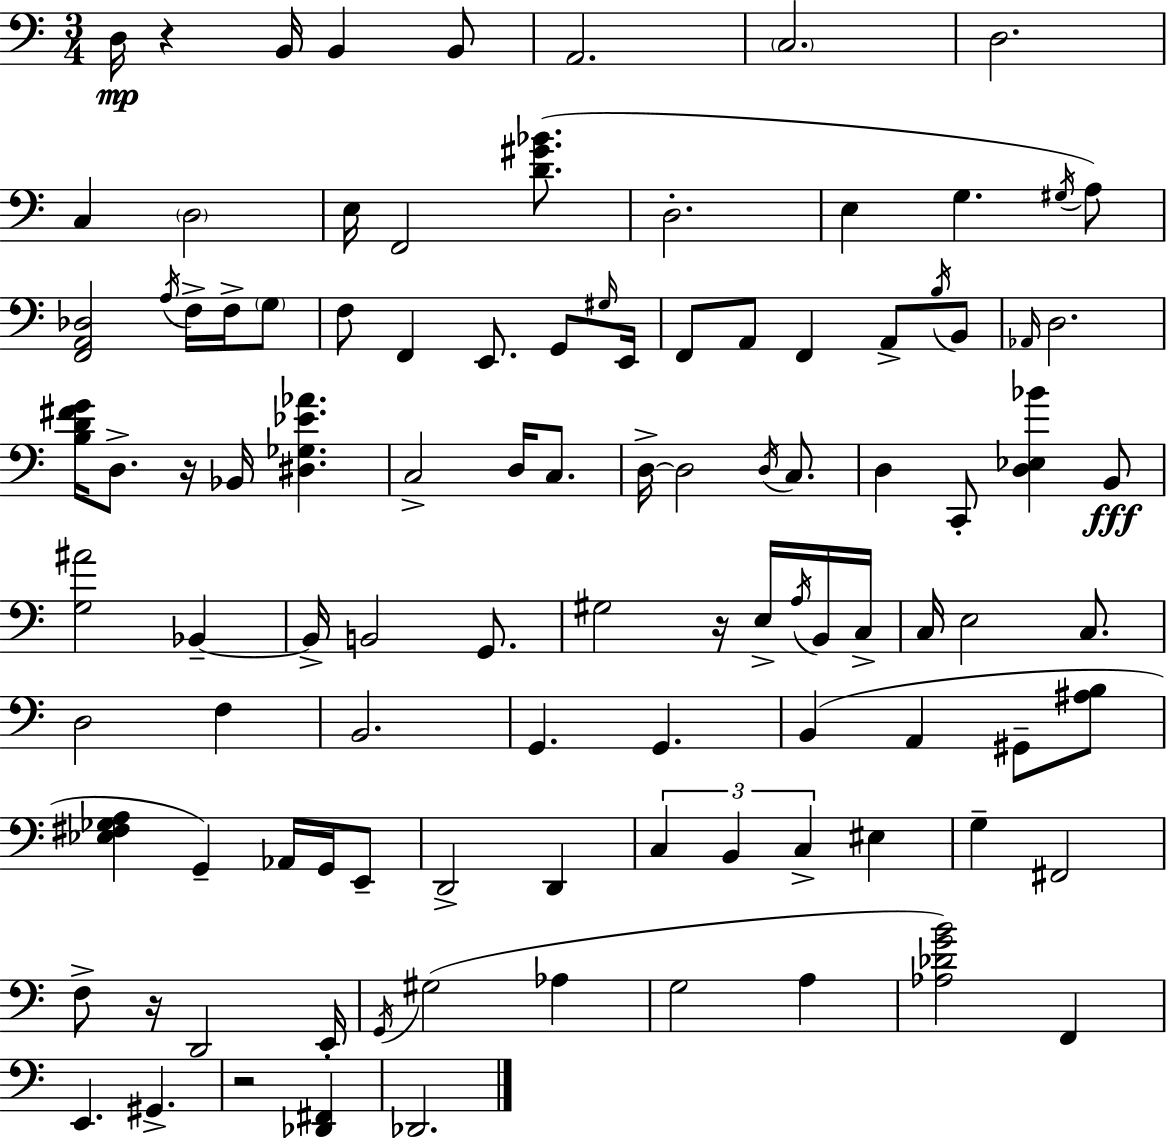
X:1
T:
M:3/4
L:1/8
K:C clef=bass
!mp!D,/2 z2 B,,/2 B,,2 B,, | A,,6 | C,6 | D,6 |
C,2 D,4 | E,/2 F,,4 ([D^G_B]3/2 | .D,6 | E,2 G,3 {/^G,/2} A,) |
[F,,A,,_D,]4 {/A,/2} !accent!F,/2 !accent!F,/2 G, | F, F,,2 E,,3/2 G,, {^G,/2} E,,/2 | F,, A,, F,,2 !accent!A,, {/B,/2} B,, | {_A,,/2} D,6 |
[B,D^FG]/2 !accent!D,3/2 z/2 _B,,/2 [^D,_G,_E_A]3 | !accent!C,4 D,/2 C,3/2 | !accent!D,/2- D,4 {/D,/2} C,3/2 | D,2 .C,, [D,_E,_B]2 !fff!=B,, |
[G,^A]4 !tenuto!_B,,2- | !accent!_B,,/2 =B,,4 G,,3/2 | ^G,4 z/2 !accent!E,/2 {/A,/2} B,,/2 !accent!C,/2 | C,/2 E,4 C,3/2 |
D,4 F,2 | B,,6 | G,,3 G,,3 | (B,,2 A,,2 !tenuto!^G,, [^A,B,] |
[_E,^F,_G,A,]2 !tenuto!=G,,2) _A,,/2 =G,,/2 !tenuto!=E,, | !accent!D,,4 D,,2 | (3C,2 B,,2 !accent!C,2 ^E,2 | !tenuto!G,2 ^F,,4 |
!accent!F, z/2 D,,4 .E,,/2 | {/G,,/2} (^G,4 _A,2 | G,4 A,2 | [_A,_DGB]4) F,,2 |
E,,3 !accent!^G,,3 | z4 [_D,,^F,,]2 | _D,,6 |]